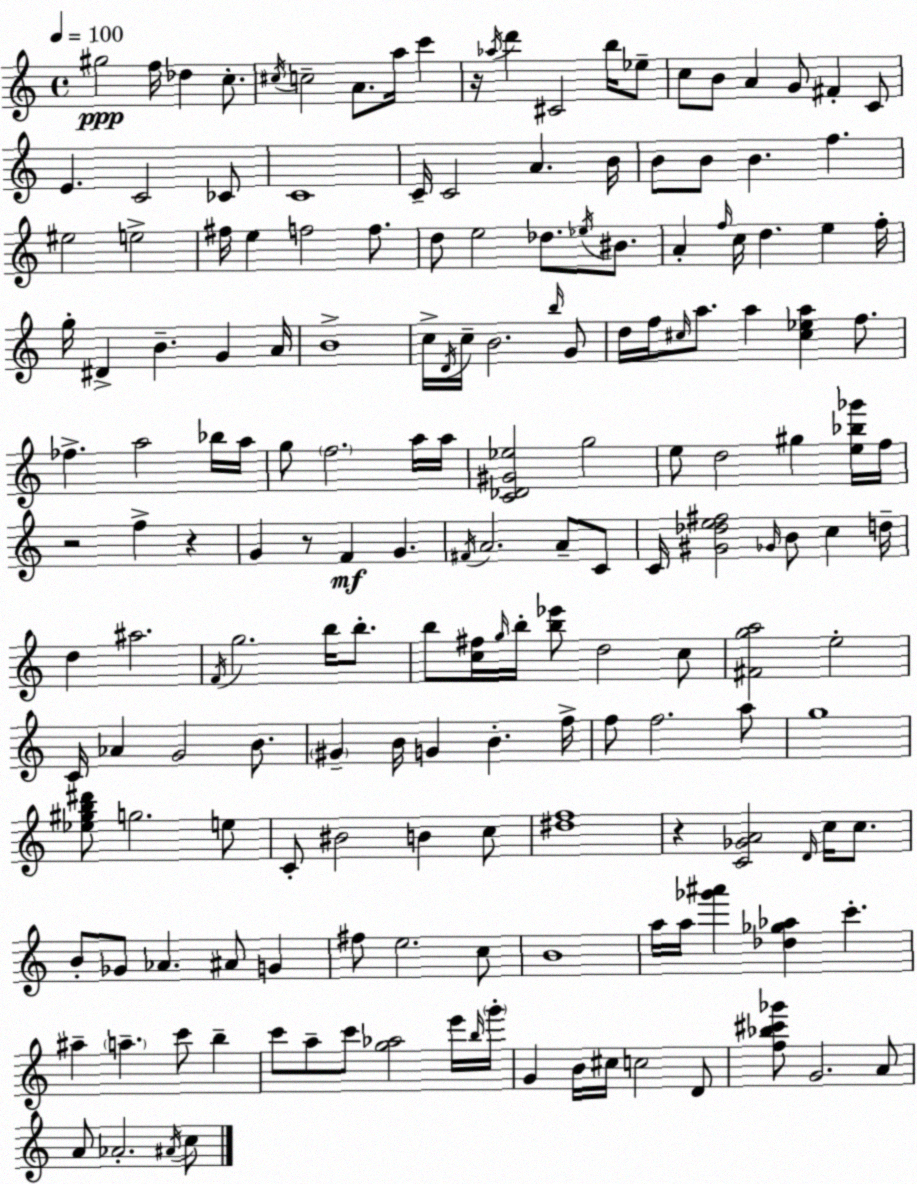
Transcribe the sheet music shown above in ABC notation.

X:1
T:
M:C
L:1/8
Q:1/4=100
K:Am
!ppp!^g4 f/2 _d2 .c3/2 | {/^c/2} !tenuto!=c4 A3/2 a/2 =c'2 | z/2 {/_a/2} d'2 ^C4 b/2 !tenuto!_e | c B A2 G .^F2 C |
E3 C4 _C | C8 | !tenuto!C/2 C4 A3 B/2 | B B B3 f3 |
^e4 !accent!=e4 | ^f/2 e2 =f4 =f3/2 | d e4 _d3/2 {/_e/2} ^B3/2 | .A2 {f/2} c/2 d3 e2 .f/2 |
.g/2 !accent!^D2 !tenuto!B3 G2 A/2 | !accent!B8 | !accent!c/2 {/D/2} !tenuto!c/2 B6 {b/2} G | d/2 f/2 {^c/2} a3/2 a2 [^c_ea]2 f3/2 |
!accent!_f3 a4 _b/2 a/2 | g f6 a/2 a/2 | [C_D^G_e]4 =g4 | e d4 ^g2 [e_b_g']/2 f/2 |
z4 !accent!f2 z2 | G2 z !mf!F2 G3 | {/^F/2} A6 !tenuto!A C | C/2 [^G_de^f]4 {_G/2} B c2 !tenuto!=d/2 |
d2 ^a6 | {/F/2} g6 b/2 .b3/2 | b [c^f]/2 {g/2} .b/2 [b_e'] d4 c | [^Fga]4 .e4 |
C/2 _A2 G4 B3/2 | !tenuto!^G2 B/2 =G2 .B3 !accent!f/2 | f f6 a | g8 |
[_e^gb^d'] =g6 =e | .C ^B4 =B2 c | [^df]8 | z2 [C_GA]4 {D/2} c/2 c3/2 |
.B _G _A3 ^A =G2 | ^f e6 c | B8 | a/2 a/2 [_g'^a']2 [_d_g_a]2 .c'3 |
!tenuto!^a2 !tenuto!=a3 c' !tenuto!b2 | c' !tenuto!a c' [g_a]4 e'/2 {b/2} .g'/2 | G2 B/2 ^c/2 =c4 D | [f_b^c'_g'] =G6 A |
A ._A6 {/^A/2} c |]